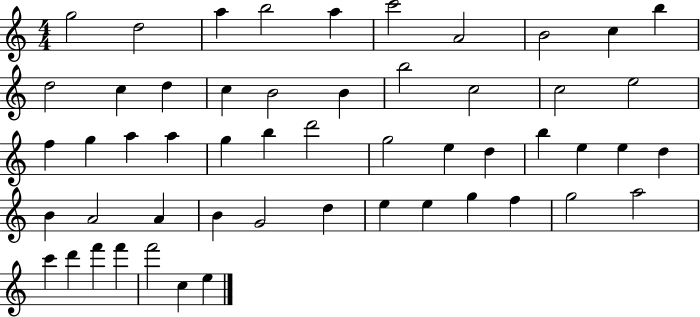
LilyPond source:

{
  \clef treble
  \numericTimeSignature
  \time 4/4
  \key c \major
  g''2 d''2 | a''4 b''2 a''4 | c'''2 a'2 | b'2 c''4 b''4 | \break d''2 c''4 d''4 | c''4 b'2 b'4 | b''2 c''2 | c''2 e''2 | \break f''4 g''4 a''4 a''4 | g''4 b''4 d'''2 | g''2 e''4 d''4 | b''4 e''4 e''4 d''4 | \break b'4 a'2 a'4 | b'4 g'2 d''4 | e''4 e''4 g''4 f''4 | g''2 a''2 | \break c'''4 d'''4 f'''4 f'''4 | f'''2 c''4 e''4 | \bar "|."
}